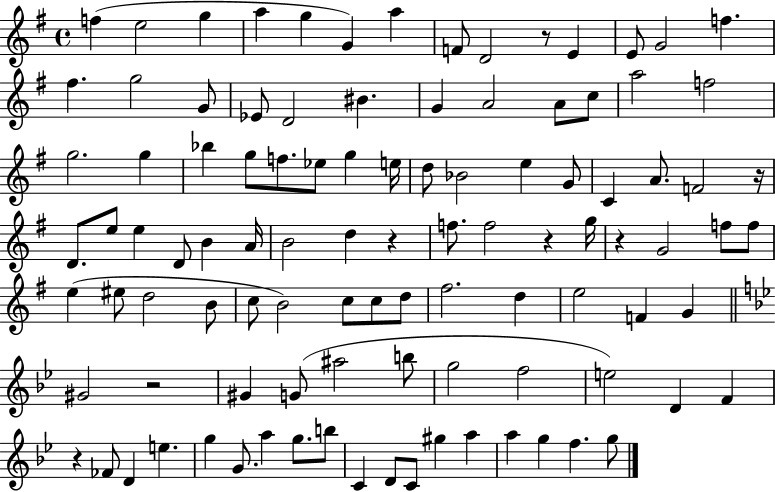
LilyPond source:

{
  \clef treble
  \time 4/4
  \defaultTimeSignature
  \key g \major
  f''4( e''2 g''4 | a''4 g''4 g'4) a''4 | f'8 d'2 r8 e'4 | e'8 g'2 f''4. | \break fis''4. g''2 g'8 | ees'8 d'2 bis'4. | g'4 a'2 a'8 c''8 | a''2 f''2 | \break g''2. g''4 | bes''4 g''8 f''8. ees''8 g''4 e''16 | d''8 bes'2 e''4 g'8 | c'4 a'8. f'2 r16 | \break d'8. e''8 e''4 d'8 b'4 a'16 | b'2 d''4 r4 | f''8. f''2 r4 g''16 | r4 g'2 f''8 f''8 | \break e''4( eis''8 d''2 b'8 | c''8 b'2) c''8 c''8 d''8 | fis''2. d''4 | e''2 f'4 g'4 | \break \bar "||" \break \key g \minor gis'2 r2 | gis'4 g'8( ais''2 b''8 | g''2 f''2 | e''2) d'4 f'4 | \break r4 fes'8 d'4 e''4. | g''4 g'8. a''4 g''8. b''8 | c'4 d'8 c'8 gis''4 a''4 | a''4 g''4 f''4. g''8 | \break \bar "|."
}